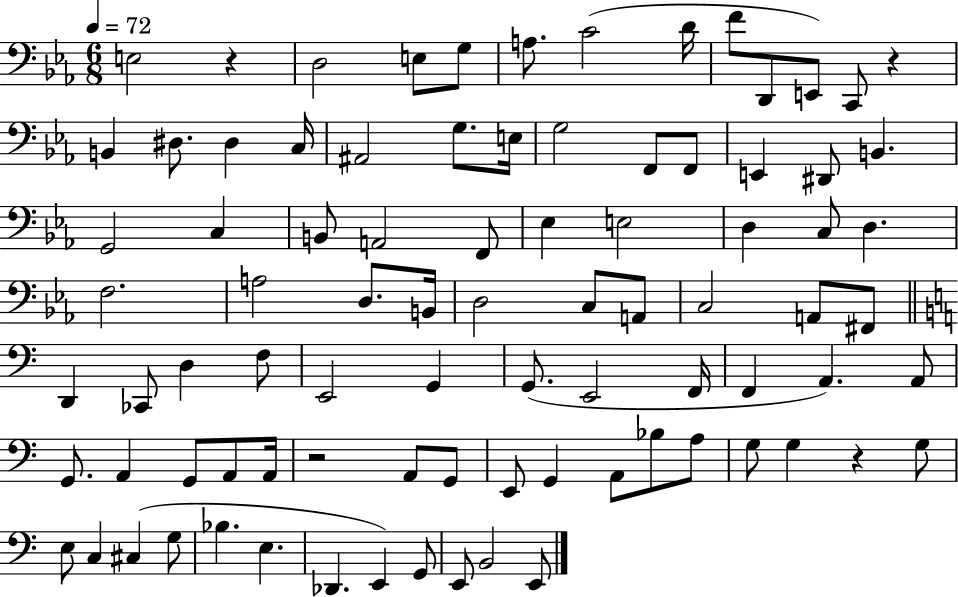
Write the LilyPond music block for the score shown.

{
  \clef bass
  \numericTimeSignature
  \time 6/8
  \key ees \major
  \tempo 4 = 72
  e2 r4 | d2 e8 g8 | a8. c'2( d'16 | f'8 d,8 e,8) c,8 r4 | \break b,4 dis8. dis4 c16 | ais,2 g8. e16 | g2 f,8 f,8 | e,4 dis,8 b,4. | \break g,2 c4 | b,8 a,2 f,8 | ees4 e2 | d4 c8 d4. | \break f2. | a2 d8. b,16 | d2 c8 a,8 | c2 a,8 fis,8 | \break \bar "||" \break \key a \minor d,4 ces,8 d4 f8 | e,2 g,4 | g,8.( e,2 f,16 | f,4 a,4.) a,8 | \break g,8. a,4 g,8 a,8 a,16 | r2 a,8 g,8 | e,8 g,4 a,8 bes8 a8 | g8 g4 r4 g8 | \break e8 c4 cis4( g8 | bes4. e4. | des,4. e,4) g,8 | e,8 b,2 e,8 | \break \bar "|."
}